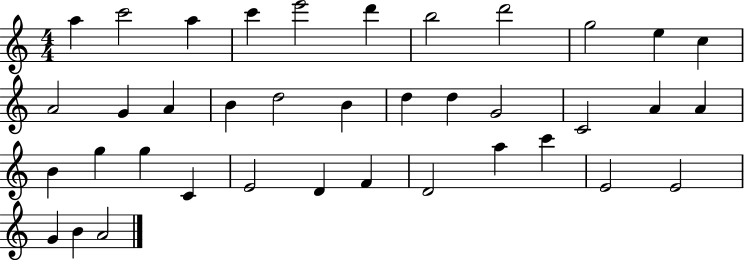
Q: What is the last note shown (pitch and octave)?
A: A4